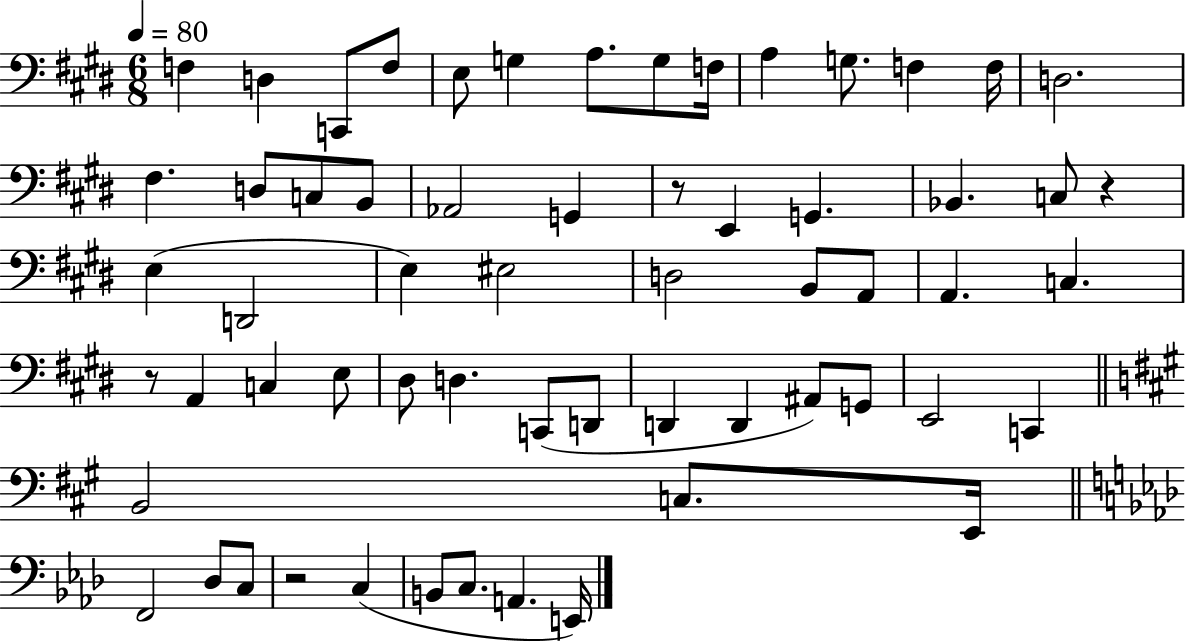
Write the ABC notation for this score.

X:1
T:
M:6/8
L:1/8
Q:1/4=80
K:E clef=bass
=F,2 =D,2 =C,, =F, | E, =G,2 A,3/2 =G, =F,/2 | A,2 =G,3/2 =F,2 =F,/2 | =D,6 |
F,3 =D, =C, B,, | _A,,4 =G,,2 | z E,,2 =G,,3 | _B,,3 =C, z2 |
(E,2 =D,,4 | E,2) ^E,4 | =D,4 B,, A,, | A,,3 =C,3 |
z A,,2 =C,2 E, | D, =D,3 (=C,, =D,, | =D,,2 =D,,2 ^A,,) =G,, | E,,4 =C,,2 ||
K:A clef=bass
B,,4 =C,3/2 E,,/2 ||
K:Ab clef=bass
F,,4 D, C, | z4 (C,2 | =B,, C,3/2 =A,,3 =E,,/2) |]